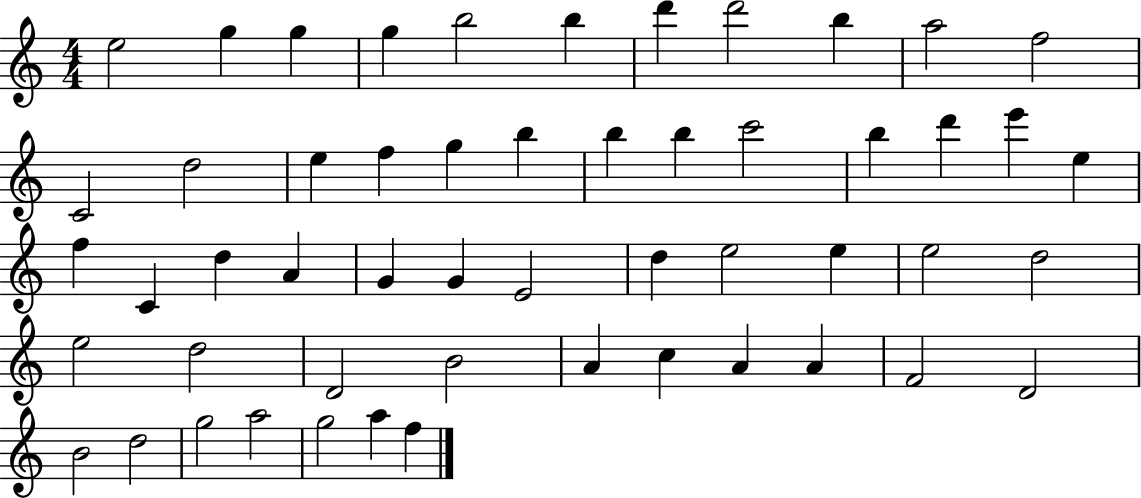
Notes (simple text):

E5/h G5/q G5/q G5/q B5/h B5/q D6/q D6/h B5/q A5/h F5/h C4/h D5/h E5/q F5/q G5/q B5/q B5/q B5/q C6/h B5/q D6/q E6/q E5/q F5/q C4/q D5/q A4/q G4/q G4/q E4/h D5/q E5/h E5/q E5/h D5/h E5/h D5/h D4/h B4/h A4/q C5/q A4/q A4/q F4/h D4/h B4/h D5/h G5/h A5/h G5/h A5/q F5/q